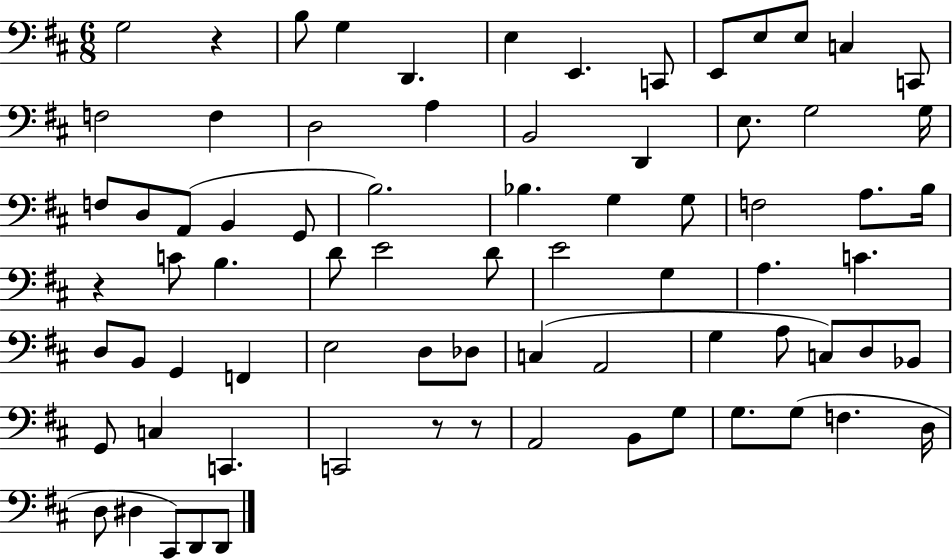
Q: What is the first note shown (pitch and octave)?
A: G3